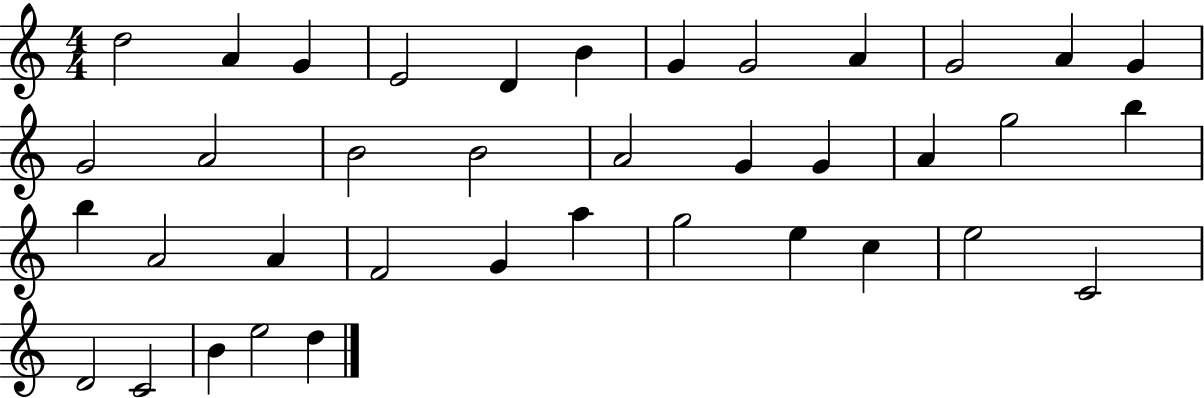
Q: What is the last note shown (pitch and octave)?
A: D5